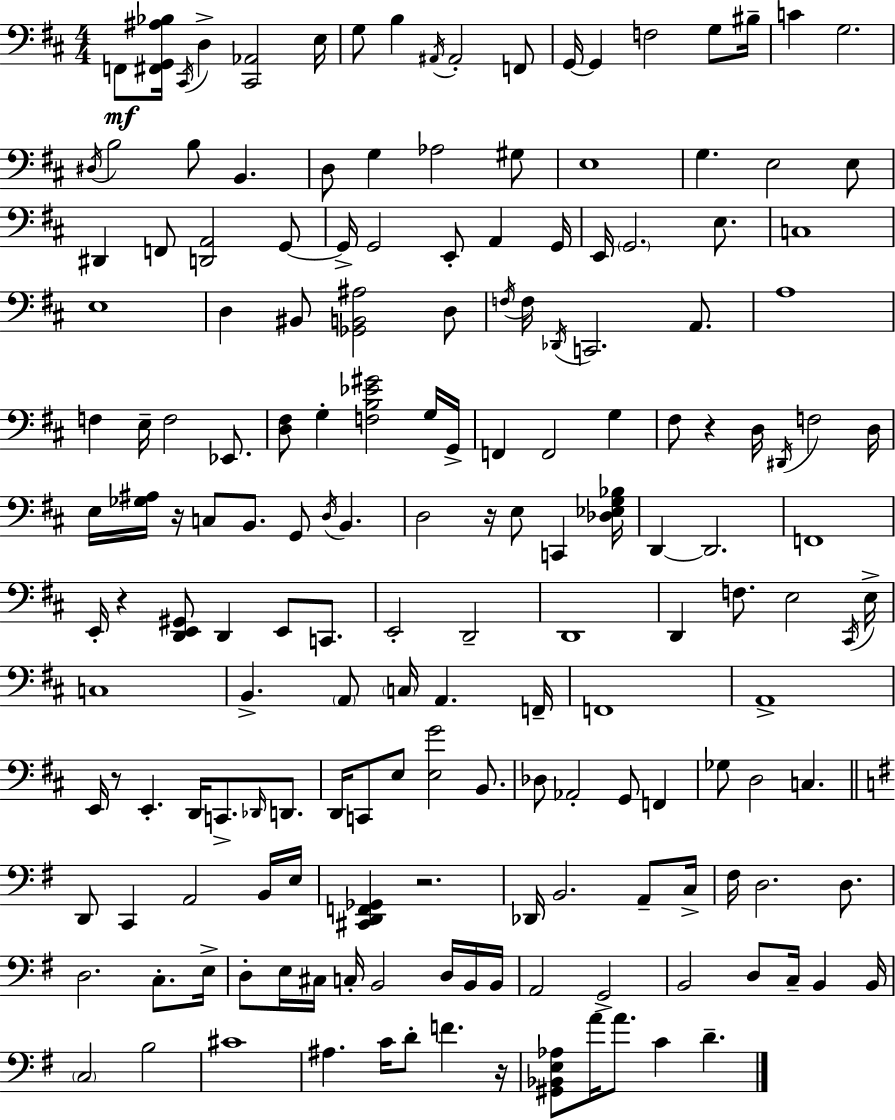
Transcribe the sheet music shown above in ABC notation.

X:1
T:
M:4/4
L:1/8
K:D clef=bass
!mf!=F,, [^F,,G,,^A,_B,]/2 {/C,,/2} !accent!D,2 [C,,_A,,]4 E,/2 | G, B,2 {/^A,,/2} .^A,,4 =F,, | G,,/2- G,,2 =F,4 G, !tenuto!^B,/2 | =C2 G,6 |
{/^D,/2} B,4 B, B,,3 | D, G,2 _A,4 ^G, | E,8 | G,3 E,4 E, |
^D,,2 =F,, [=D,,A,,]4 G,,- | !accent!G,,/2 G,,4 .E,, A,,2 G,,/2 | E,,/2 G,,6 E,3/2 | =C,8 |
E,8 | D,2 ^B,, [_G,,=B,,^A,]4 D, | {/=F,/2} =F,/2 {/_D,,/2} =C,,6 A,,3/2 | A,8 |
=F,2 !tenuto!E,/2 =F,4 _E,,3/2 | [D,F,] .G,2 [=F,B,_E^G]4 =G,/2 !accent!=G,,/2 | =F,,2 =F,,4 G,2 | F, z2 D,/2 {/^D,,/2} =F,4 =D,/2 |
E,/2 [_G,^A,]/2 z/2 =C, B,,3/2 =G,, {/D,/2} B,,3 | D,4 z/2 E, =C,,2 [_D,_E,G,_B,]/2 | D,,2- D,,6 | =F,,8 |
.E,,/2 z2 [D,,E,,^G,,] D,,2 E,, =C,,3/2 | .E,,4 !tenuto!D,,4 | D,,8 | D,,2 =F,3/2 E,4 {/C,,/2} !accent!E,/2 |
=C,8 | !accent!B,,3 A,, =C,/2 A,,3 !tenuto!=F,,/2 | =F,,8 | !accent!A,,8 |
E,,/2 z .E,,3 D,,/2 !accent!=C,,3/2 {_D,,/2} =D,,3/2 | D,,/2 =C,, E, [E,G]4 B,,3/2 | _D, ._A,,4 G,, =F,,2 | _G, D,4 =C,3 ||
K:G clef=bass
D,, C,,2 A,,4 B,,/2 E,/2 | [^C,,D,,=F,,_G,,]2 z6 | _D,,/2 B,,6 !tenuto!A,, !accent!C,/2 | F,/2 D,6 D,3/2 |
D,6 .C,3/2 !accent!E,/2 | .D, E,/2 ^C,/2 .=C,/2 B,,4 D,/2 B,,/2 B,,/2 | A,,4 !accent!G,,4 | B,,4 D, !tenuto!C,/2 B,,2 B,,/2 |
C,4 B,4 | ^C8 | ^A,3 C/2 .D =F3 z/2 | [^G,,_B,,E,_A,] =A/2 =A3/2 C2 !tenuto!D3 |]